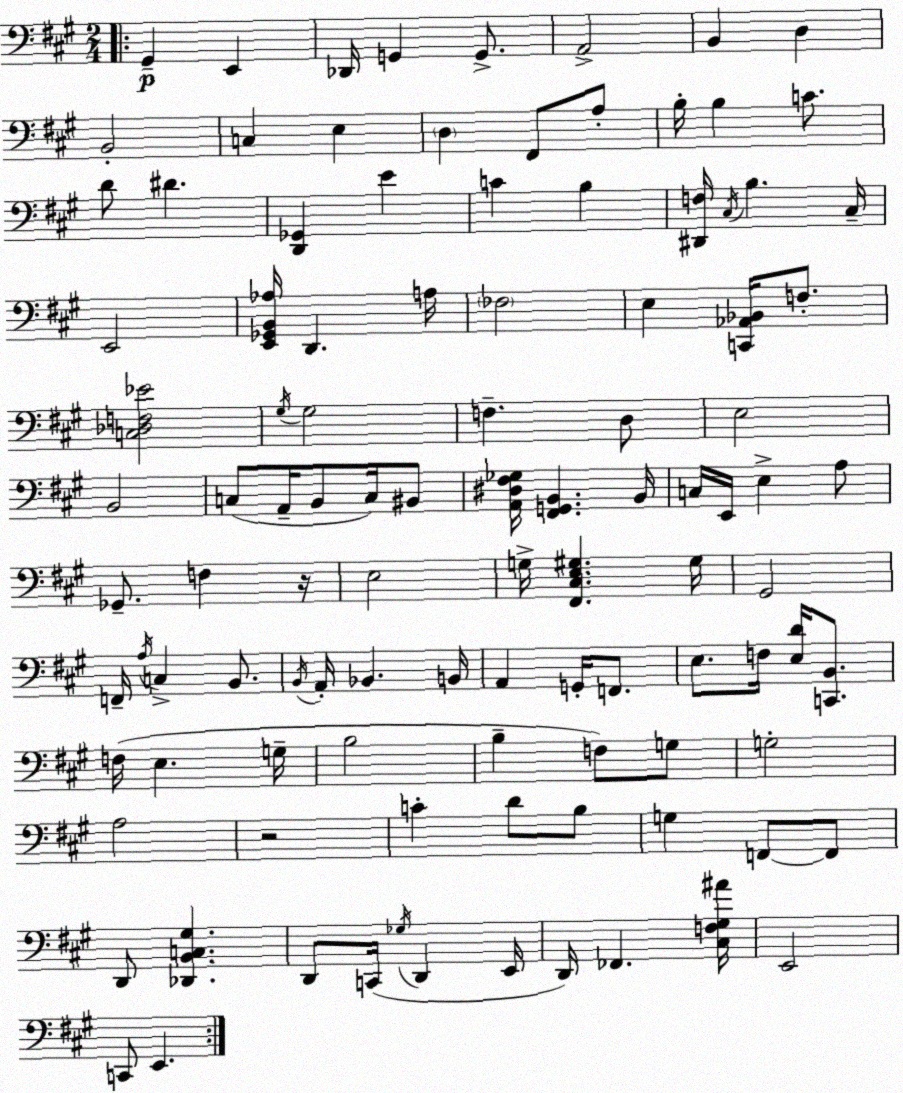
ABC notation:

X:1
T:
M:2/4
L:1/8
K:A clef=bass
|: !p!!tenuto!G,,2 E,,2 | _D,,/2 =G,,2 !accent!=G,,3/2 | !accent!A,,4 | B,,2 D,2 |
.B,,4 | =C,2 E,2 | D,2 F,, .A, | .B,/2 B,2 =C3/2 |
D ^D3 | [D,,_G,,]2 E2 | =C2 B,2 | [^D,,=F,]/2 {/C,/2} B,3 !tenuto!C,/2 |
E,,4 | [E,,_G,,B,,_A,]/2 D,,3 =A,/2 | _F,4 | E,2 [=C,,_A,,_B,,]/2 .=F,3/2 |
[=C,_D,=F,_E]4 | {/G,/2} G,4 | !tenuto!=F,3 D, | E,4 |
B,,4 | (=C, !tenuto!A,,/2 B,, =C,/2) ^B,, | [A,,^D,F,_G,]/2 [F,,=G,,B,,]3 B,,/2 | =C,/2 E,,/2 !accent!E,2 A, |
!tenuto!_G,,3/2 =F,2 z/2 | E,4 | !accent!=G,/2 [F,,C,E,^G,]3 ^G,/2 | G,,4 |
!tenuto!=F,,/2 {/A,/2} !accent!=C,2 B,,3/2 | {/B,,/2} .A,,/2 _B,,3 =B,,/2 | A,,2 .=G,,/2 =F,,3/2 | E,3/2 =F,/2 [E,D]/2 [=C,,B,,]3/2 |
(=F,/2 E,3 !tenuto!=G,/2 | B,4 | !tenuto!B,2 =F,) =G, | .=G,4 |
A,4 | z4 | .=C2 D B, | =G,2 =F,,- =F,, |
D,, [_D,,B,,=C,G,]3 | D,, (=C,,/2 {/_G,/2} D,,2 E,,/2 | D,,/2) _F,,3 [C,=F,G,^A]/2 | E,,4 |
=C,, E,,3 :|